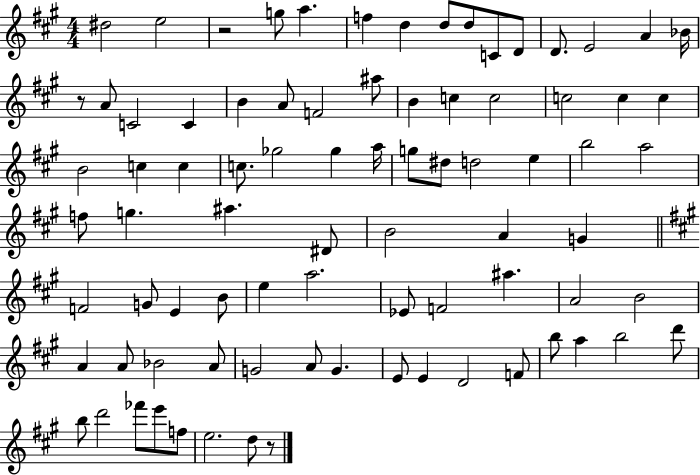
D#5/h E5/h R/h G5/e A5/q. F5/q D5/q D5/e D5/e C4/e D4/e D4/e. E4/h A4/q Bb4/s R/e A4/e C4/h C4/q B4/q A4/e F4/h A#5/e B4/q C5/q C5/h C5/h C5/q C5/q B4/h C5/q C5/q C5/e. Gb5/h Gb5/q A5/s G5/e D#5/e D5/h E5/q B5/h A5/h F5/e G5/q. A#5/q. D#4/e B4/h A4/q G4/q F4/h G4/e E4/q B4/e E5/q A5/h. Eb4/e F4/h A#5/q. A4/h B4/h A4/q A4/e Bb4/h A4/e G4/h A4/e G4/q. E4/e E4/q D4/h F4/e B5/e A5/q B5/h D6/e B5/e D6/h Fb6/e E6/e F5/e E5/h. D5/e R/e